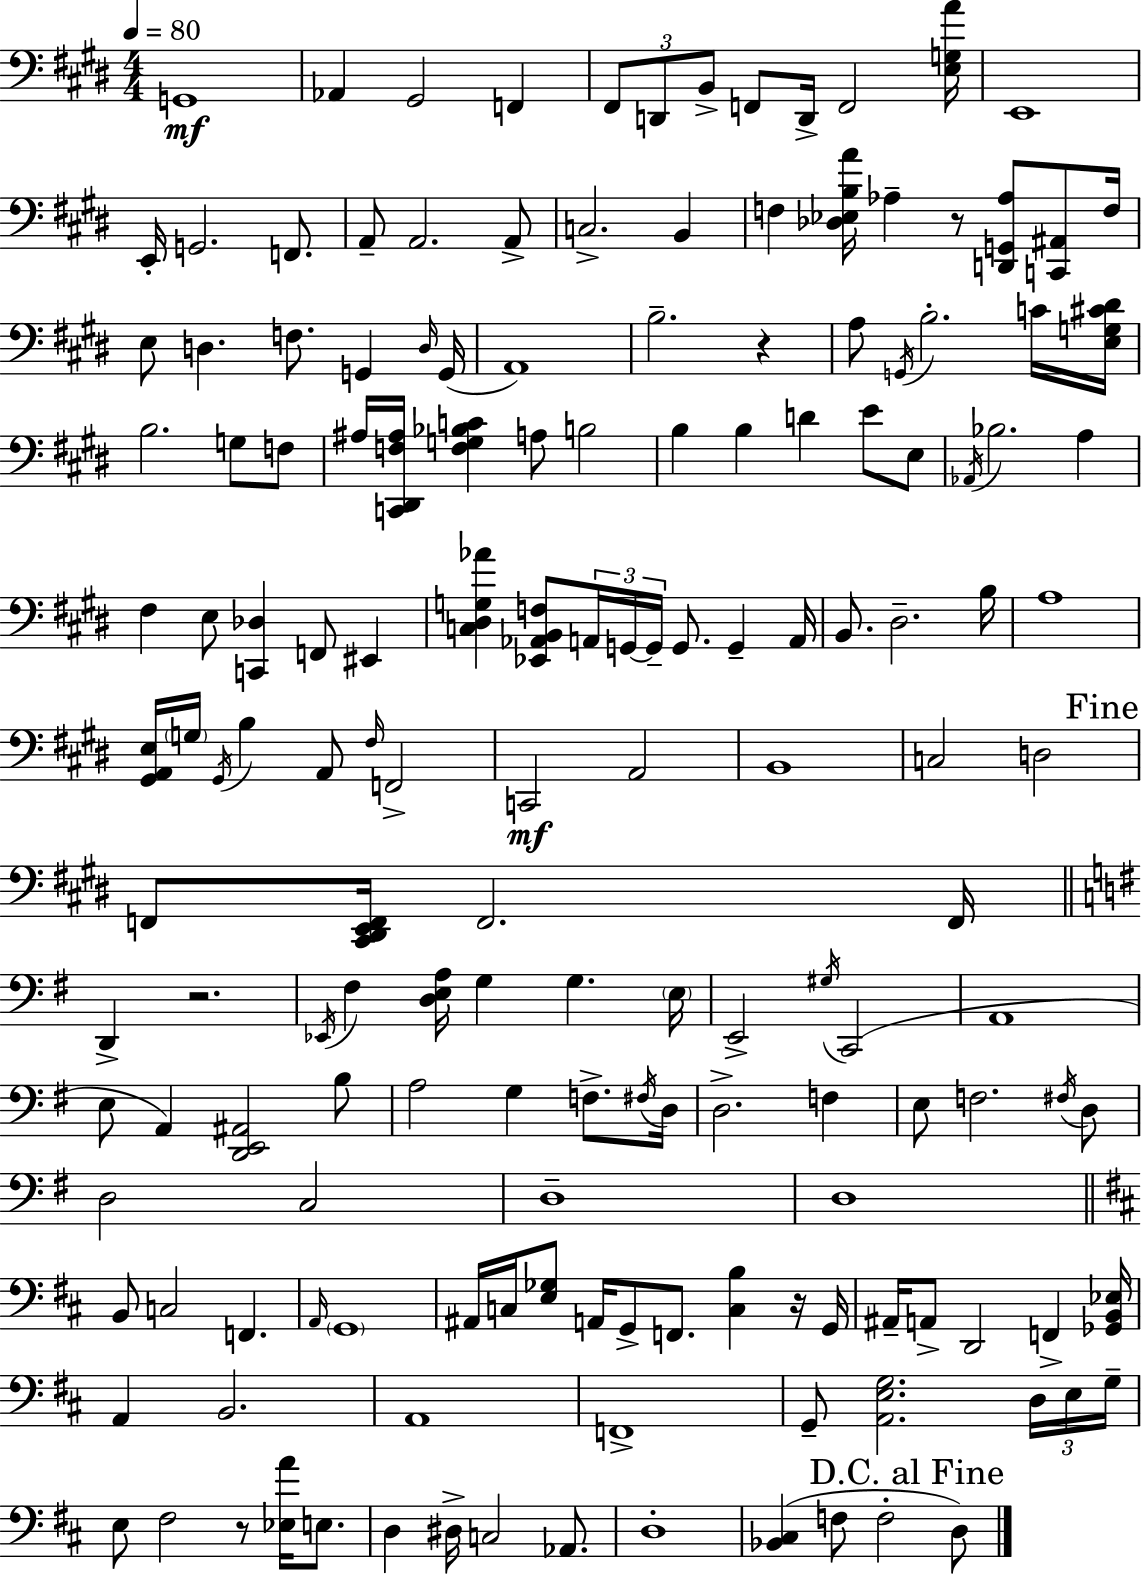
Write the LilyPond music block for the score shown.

{
  \clef bass
  \numericTimeSignature
  \time 4/4
  \key e \major
  \tempo 4 = 80
  g,1\mf | aes,4 gis,2 f,4 | \tuplet 3/2 { fis,8 d,8 b,8-> } f,8 d,16-> f,2 <e g a'>16 | e,1 | \break e,16-. g,2. f,8. | a,8-- a,2. a,8-> | c2.-> b,4 | f4 <des ees b a'>16 aes4-- r8 <d, g, aes>8 <c, ais,>8 f16 | \break e8 d4. f8. g,4 \grace { d16 }( g,16 | a,1) | b2.-- r4 | a8 \acciaccatura { g,16 } b2.-. c'16 <e g cis' dis'>16 | \break b2. g8 f8 | ais16 <c, dis, f ais>16 <f g bes c'>4 a8 b2 | b4 b4 d'4 e'8 e8 | \acciaccatura { aes,16 } bes2. a4 | \break fis4 e8 <c, des>4 f,8 eis,4 | <c dis g aes'>4 <ees, aes, b, f>8 \tuplet 3/2 { a,16 g,16~ g,16-- } g,8. g,4-- a,16 | b,8. dis2.-- b16 | a1 | \break <gis, a, e>16 \parenthesize g16 \acciaccatura { gis,16 } b4 a,8 \grace { fis16 } f,2-> | c,2\mf a,2 | b,1 | c2 d2 | \break \once \override Score.RehearsalMark.break-visibility = #begin-of-line-invisible \once \override Score.RehearsalMark.self-alignment-X = #RIGHT \mark "Fine" f,8 <cis, dis, e, f,>16 f,2. f,16 | \bar "||" \break \key g \major d,4-> r2. | \acciaccatura { ees,16 } fis4 <d e a>16 g4 g4. \parenthesize e16 | e,2-> \acciaccatura { gis16 } c,2( | a,1 | \break e8 a,4) <d, e, ais,>2 b8 | a2 g4 f8.-> \acciaccatura { fis16 } d16 | d2.-> f4 | e8 f2. \acciaccatura { fis16 } d8 | \break d2 c2 | d1-- | d1 | \bar "||" \break \key b \minor b,8 c2 f,4. | \grace { a,16 } \parenthesize g,1 | ais,16 c16 <e ges>8 a,16 g,8-> f,8. <c b>4 r16 g,16 | ais,16-- a,8-> d,2 f,4-> <ges, b, ees>16 | \break a,4 b,2. | a,1 | f,1-> | g,8-- <a, e g>2. \tuplet 3/2 { d16 e16 g16-- } | \break e8 fis2 r8 <ees a'>16 e8. | d4 dis16-> c2 aes,8. | d1-. | <bes, cis>4( f8 f2-. d8) | \break \once \override Score.RehearsalMark.break-visibility = #begin-of-line-invisible \once \override Score.RehearsalMark.self-alignment-X = #RIGHT \mark "D.C. al Fine" \bar "|."
}